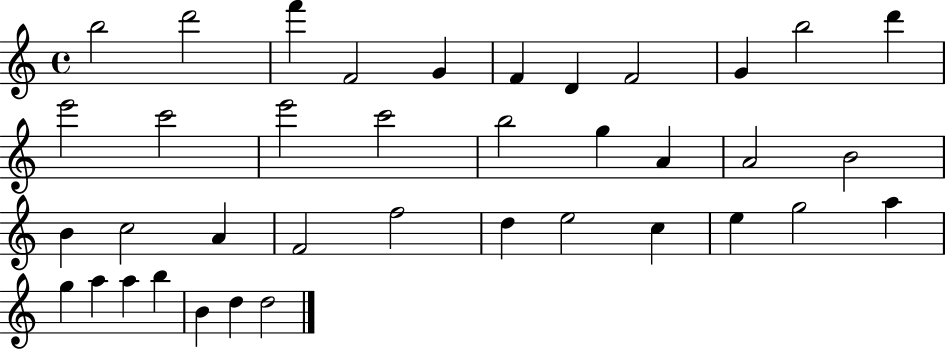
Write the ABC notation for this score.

X:1
T:
M:C
L:1/8
K:C
b4 d'4 | f'2 F4 G2 | F2 D2 F4 | G2 b4 d'2 |
e'4 c'4 | e'4 c'4 | b4 g2 A2 | A4 B4 |
B2 c4 A2 | F4 f4 | d2 e4 c2 | e2 g4 a2 |
g2 a2 a2 b2 | B2 d2 d4 |]